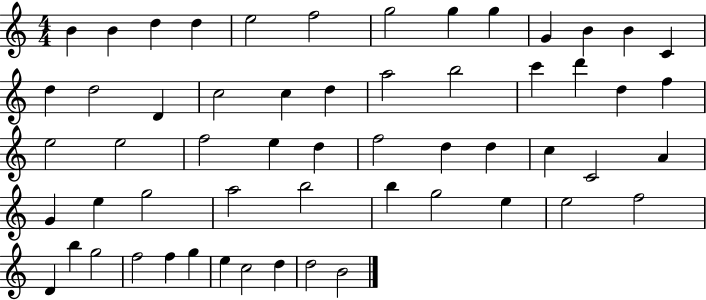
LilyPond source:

{
  \clef treble
  \numericTimeSignature
  \time 4/4
  \key c \major
  b'4 b'4 d''4 d''4 | e''2 f''2 | g''2 g''4 g''4 | g'4 b'4 b'4 c'4 | \break d''4 d''2 d'4 | c''2 c''4 d''4 | a''2 b''2 | c'''4 d'''4 d''4 f''4 | \break e''2 e''2 | f''2 e''4 d''4 | f''2 d''4 d''4 | c''4 c'2 a'4 | \break g'4 e''4 g''2 | a''2 b''2 | b''4 g''2 e''4 | e''2 f''2 | \break d'4 b''4 g''2 | f''2 f''4 g''4 | e''4 c''2 d''4 | d''2 b'2 | \break \bar "|."
}